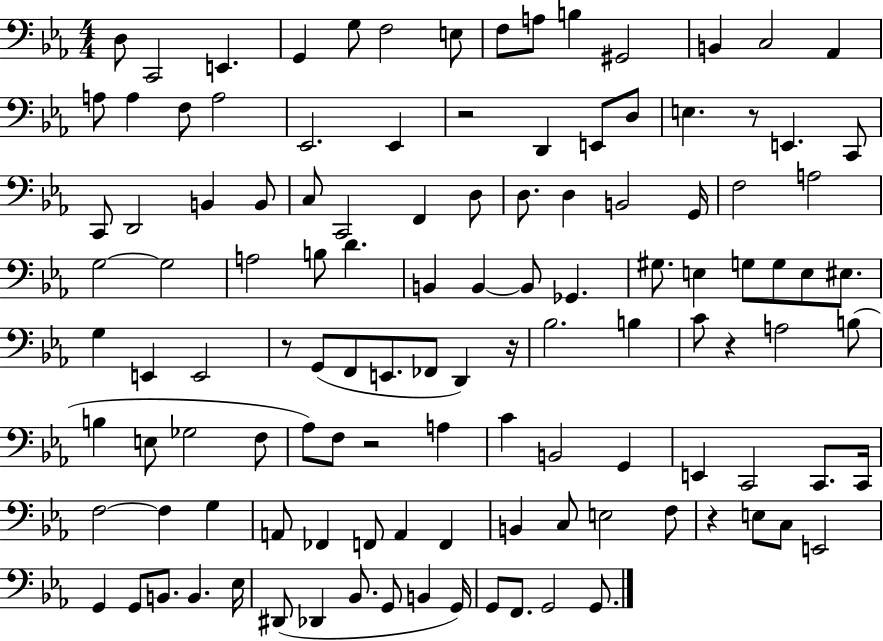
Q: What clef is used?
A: bass